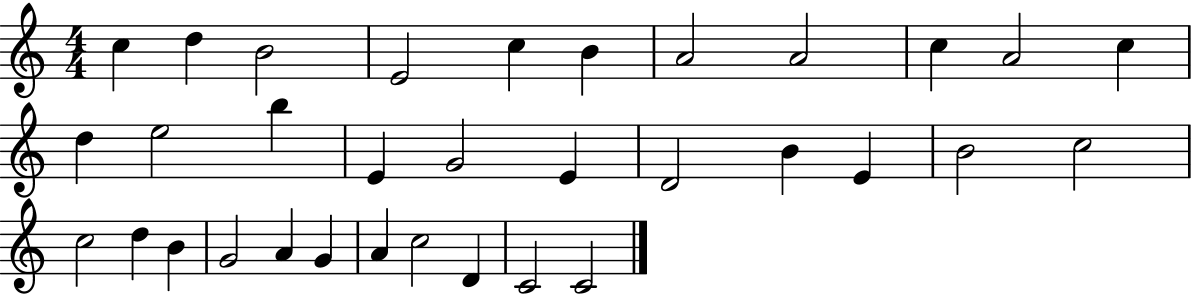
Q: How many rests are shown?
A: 0